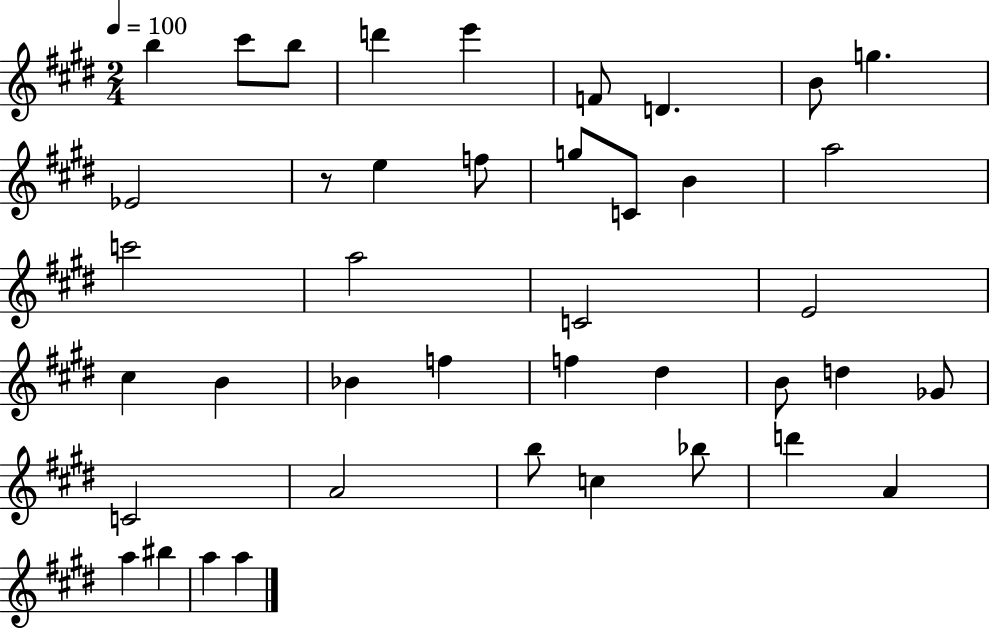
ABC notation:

X:1
T:
M:2/4
L:1/8
Q:1/4=100
K:E
b2 c' b | =d'2 e'2 | =F =D3 | B =g3 |
_E4 | z e2 =f | =g =C B2 | a4 |
=c'4 | a4 | =C4 | E4 |
c2 B2 | _B2 =f2 | =f2 d2 | B =d2 _G |
=C4 | A4 | b =c2 _b | =d'2 A2 |
a2 ^b2 | a2 a2 |]